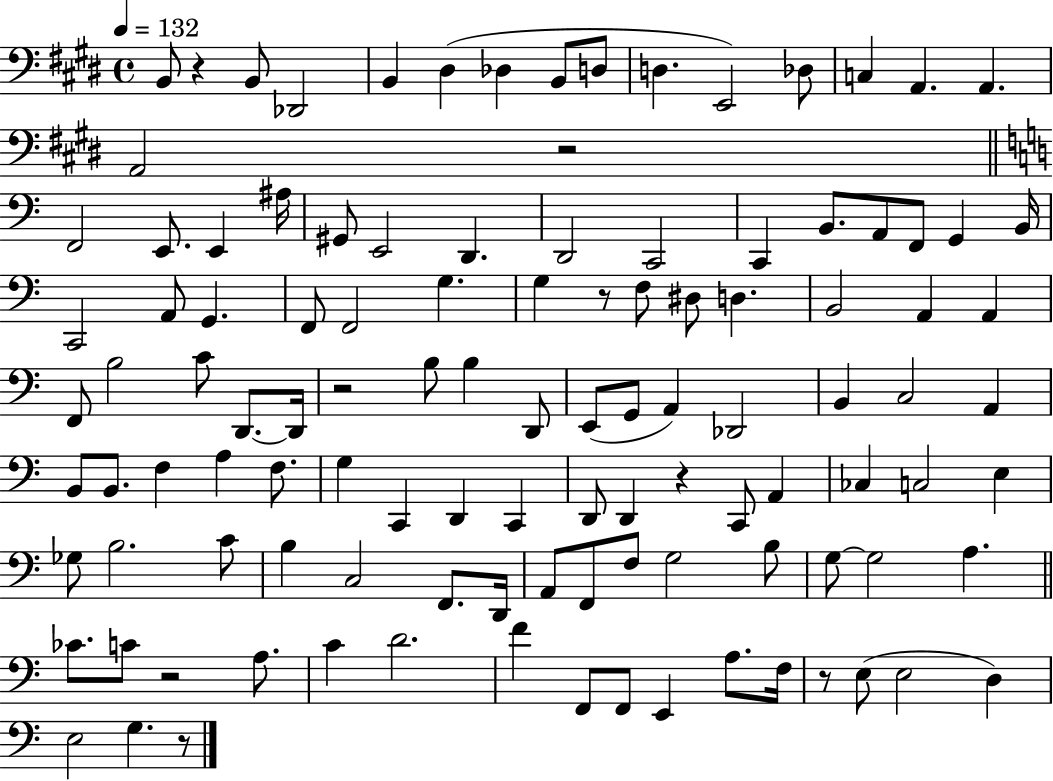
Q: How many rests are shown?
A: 8